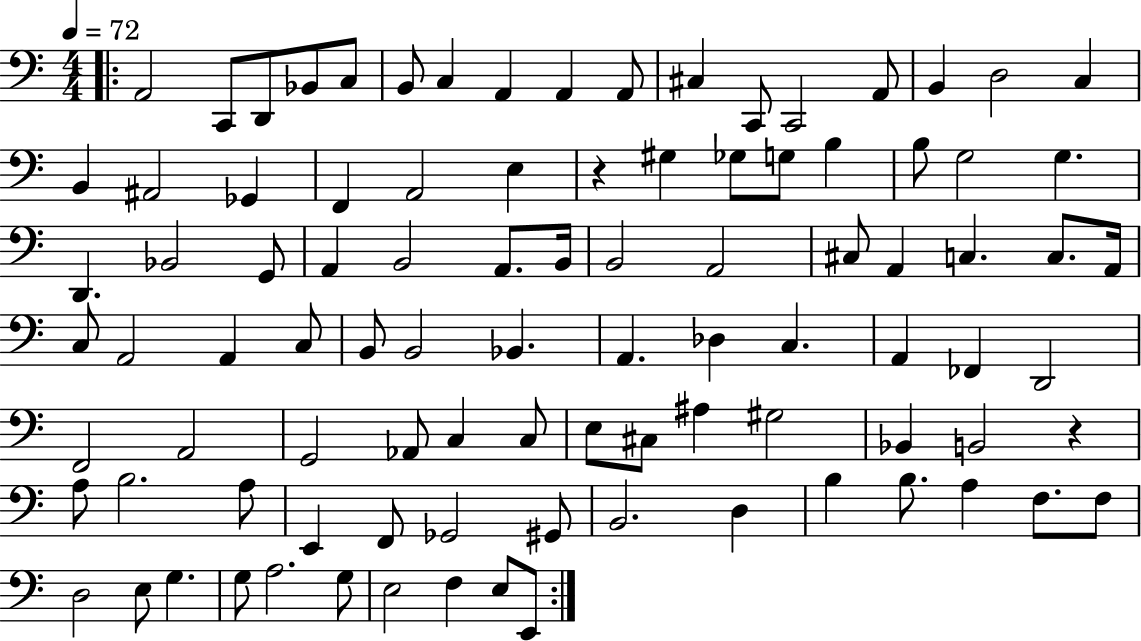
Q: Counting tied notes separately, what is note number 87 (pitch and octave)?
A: G3